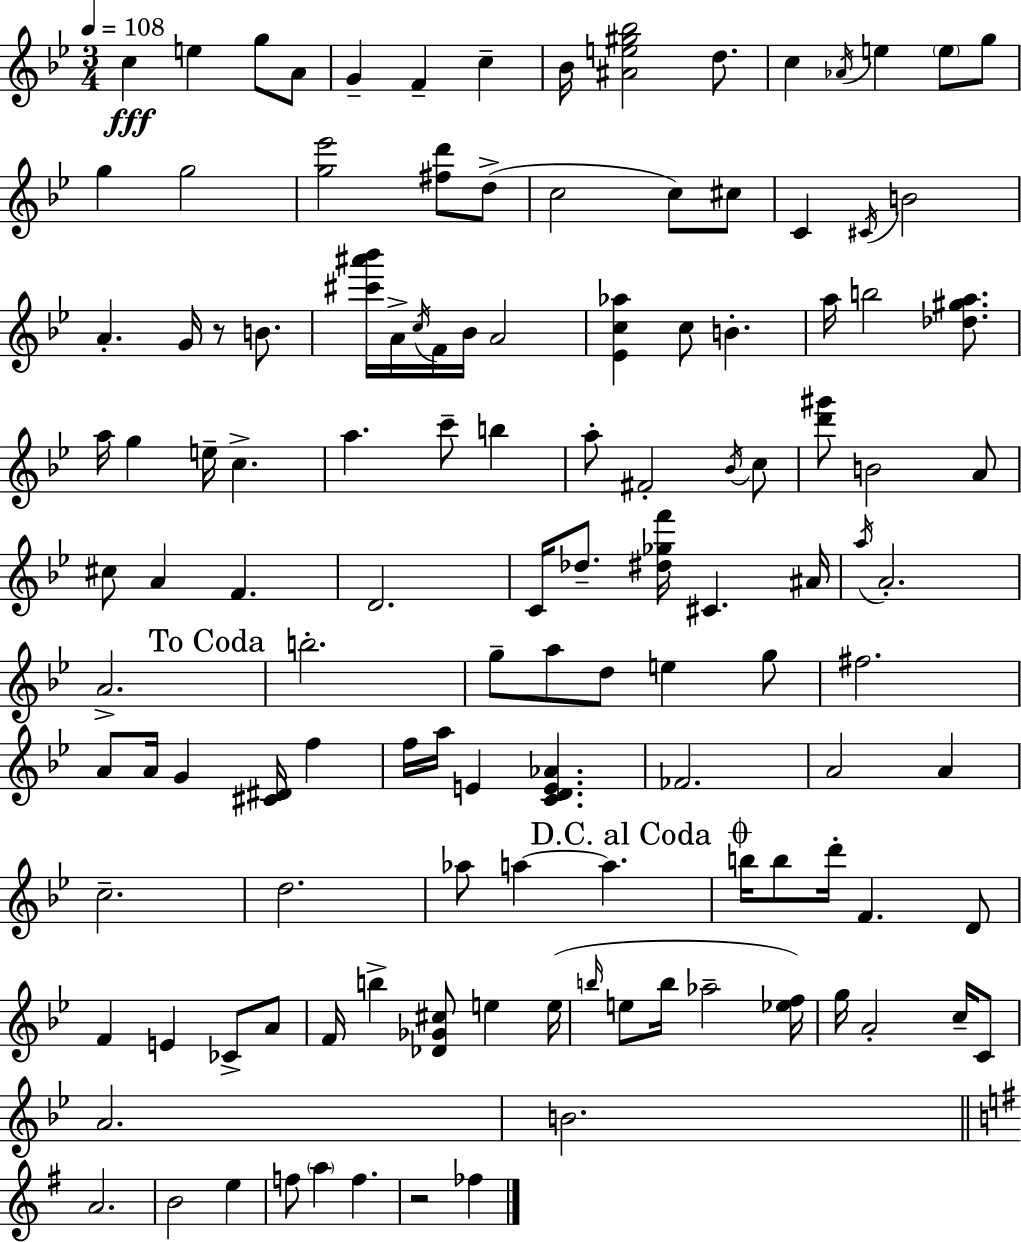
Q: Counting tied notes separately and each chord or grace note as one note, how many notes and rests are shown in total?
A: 125